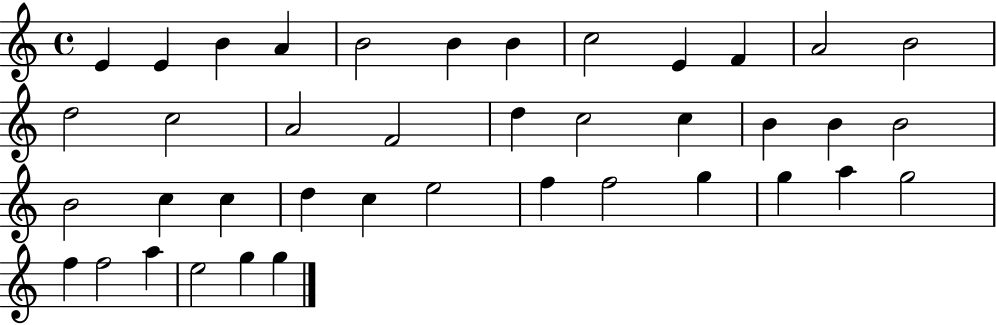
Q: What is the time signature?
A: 4/4